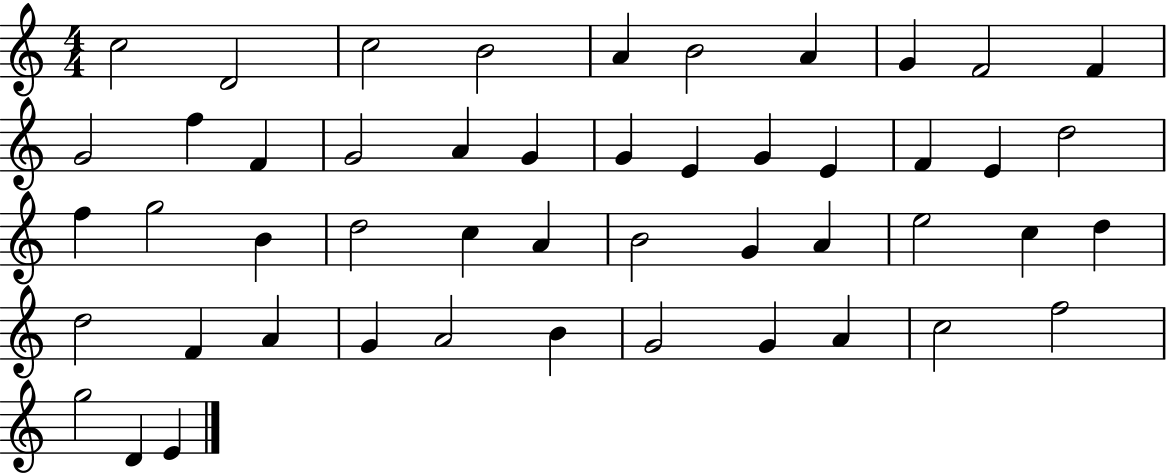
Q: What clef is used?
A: treble